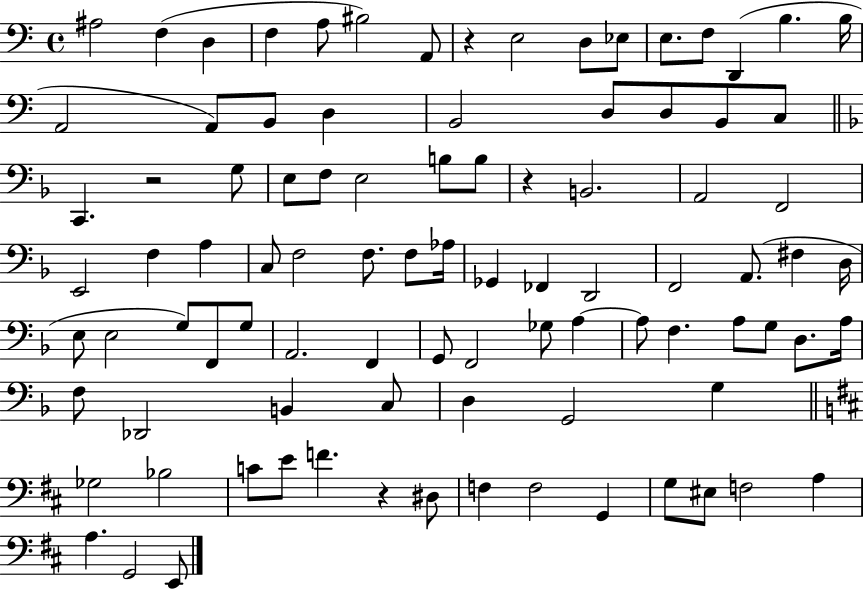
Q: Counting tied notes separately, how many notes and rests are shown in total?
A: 93